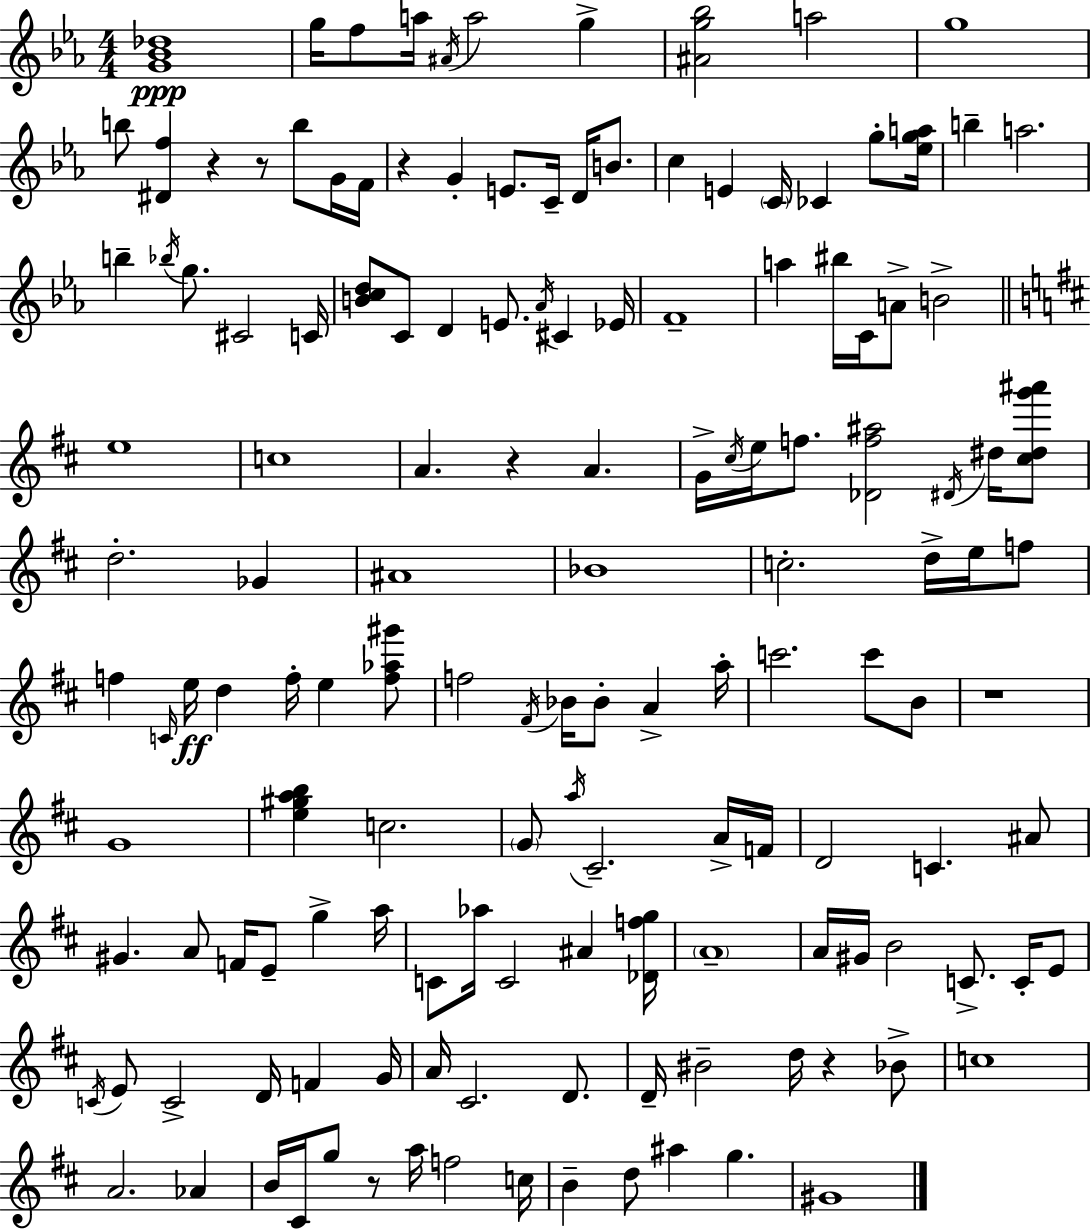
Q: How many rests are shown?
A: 7